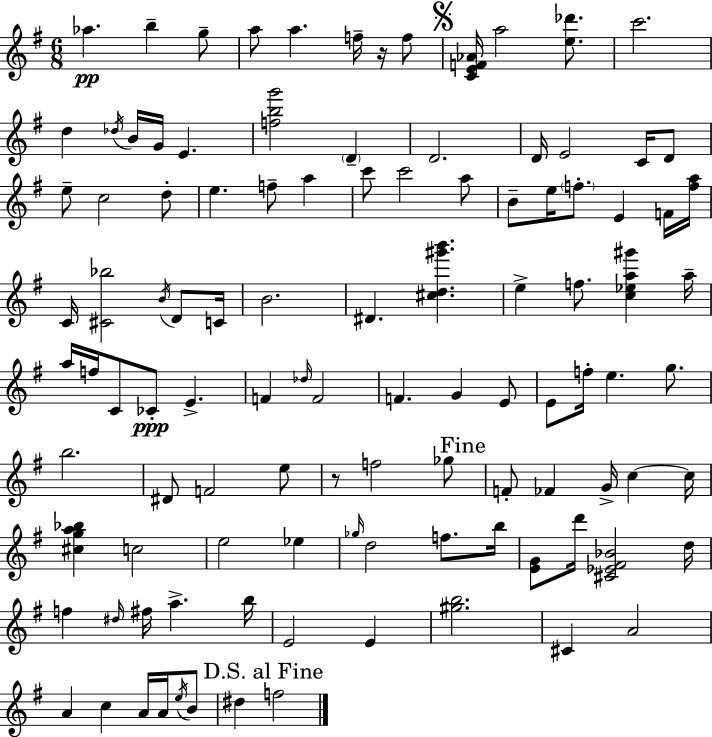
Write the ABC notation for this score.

X:1
T:
M:6/8
L:1/8
K:G
!pp!_a3 !tenuto!b2 !tenuto!g | a a3 !tenuto!=f/2 z/2 =f !segno!| [CE=F_A]/2 =a4 [e_d']3/2 | c'6 |
d2 {/_d/2} B/2 G/2 E3 | [=fbg']4 !tenuto!D2 | D6 | D/2 E4 C/2 D |
!tenuto!e c4 .d | e3 !tenuto!=f a2 | c' c'4 a | !tenuto!B e/2 .=f3/2 E2 =F/2 [=fa]/2 |
C/2 [^C_b]4 {/=B/2} D =C/2 | B6 | ^D3 [^c=d^g'b']3 | !accent!e2 =f3/2 [c_ea^g']2 !tenuto!a/2 |
a/2 =f/2 C !ppp!._C !accent!E3 | =F2 {_d/2} =F4 | =F3 G2 E | E .=f/2 e3 g3/2 |
b6 | ^D =F4 e | z =f4 _g "^Fine"| .=F _F2 !accent!G/2 c2- c/2 |
[^cga_b]2 =c4 | e4 _e2 | {_g/2} d4 =f3/2 b/2 | [EG] d'/2 [^C_EF_B]4 d/2 |
=f2 {^d/2} ^f/2 !accent!a3 b/2 | E4 E2 | [^gb]6 | ^C2 A4 |
A2 c2 A/2 A/2 {/e/2} B | ^d2 =f4 "^D.S. al Fine"|]